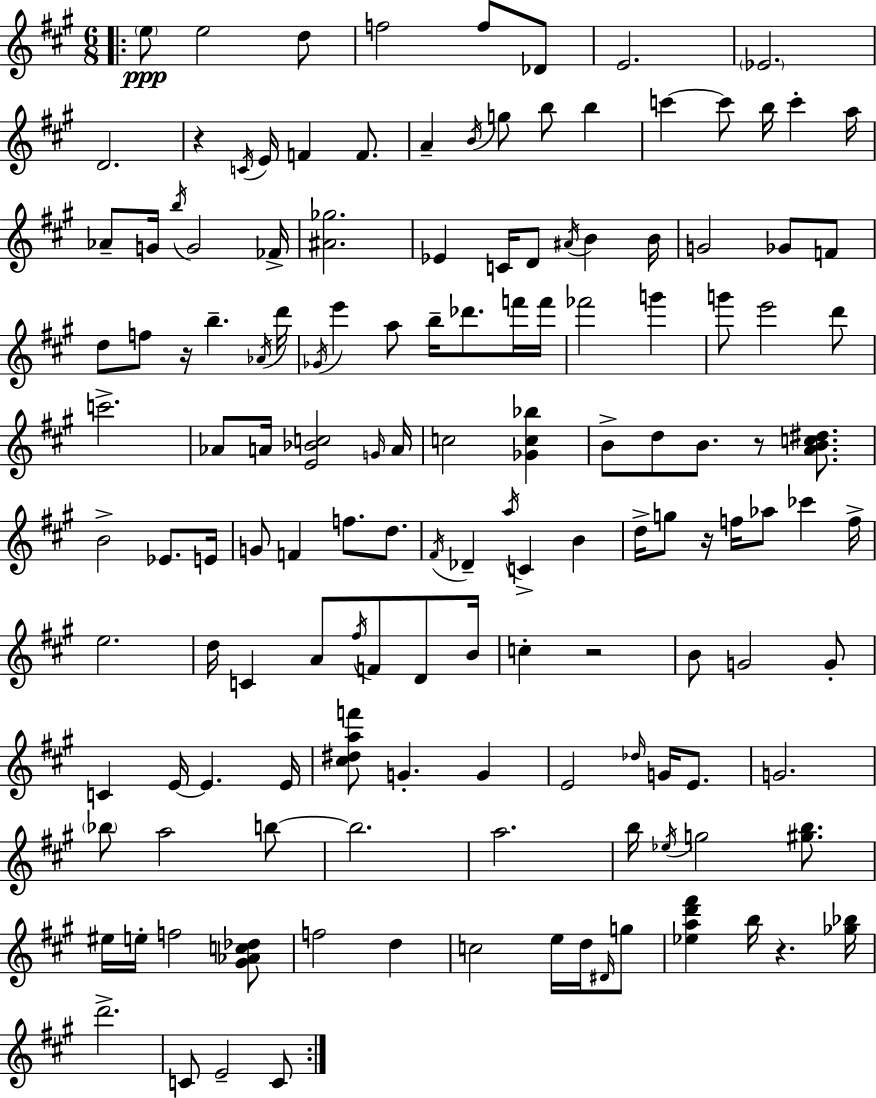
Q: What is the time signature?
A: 6/8